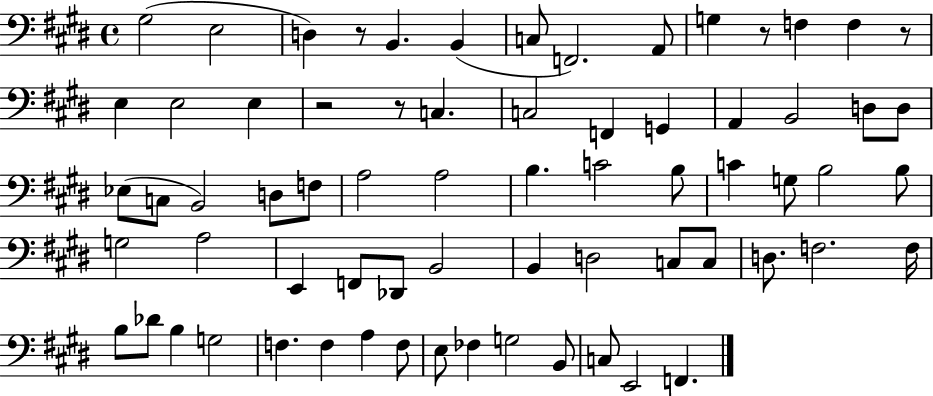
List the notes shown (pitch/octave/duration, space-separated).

G#3/h E3/h D3/q R/e B2/q. B2/q C3/e F2/h. A2/e G3/q R/e F3/q F3/q R/e E3/q E3/h E3/q R/h R/e C3/q. C3/h F2/q G2/q A2/q B2/h D3/e D3/e Eb3/e C3/e B2/h D3/e F3/e A3/h A3/h B3/q. C4/h B3/e C4/q G3/e B3/h B3/e G3/h A3/h E2/q F2/e Db2/e B2/h B2/q D3/h C3/e C3/e D3/e. F3/h. F3/s B3/e Db4/e B3/q G3/h F3/q. F3/q A3/q F3/e E3/e Fb3/q G3/h B2/e C3/e E2/h F2/q.